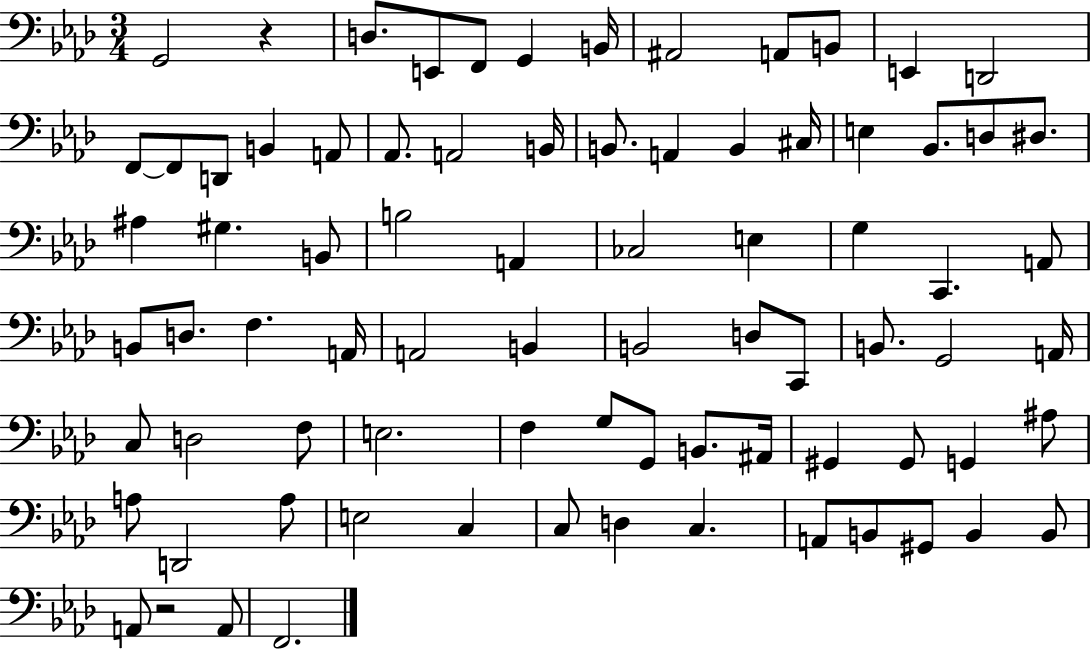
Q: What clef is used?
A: bass